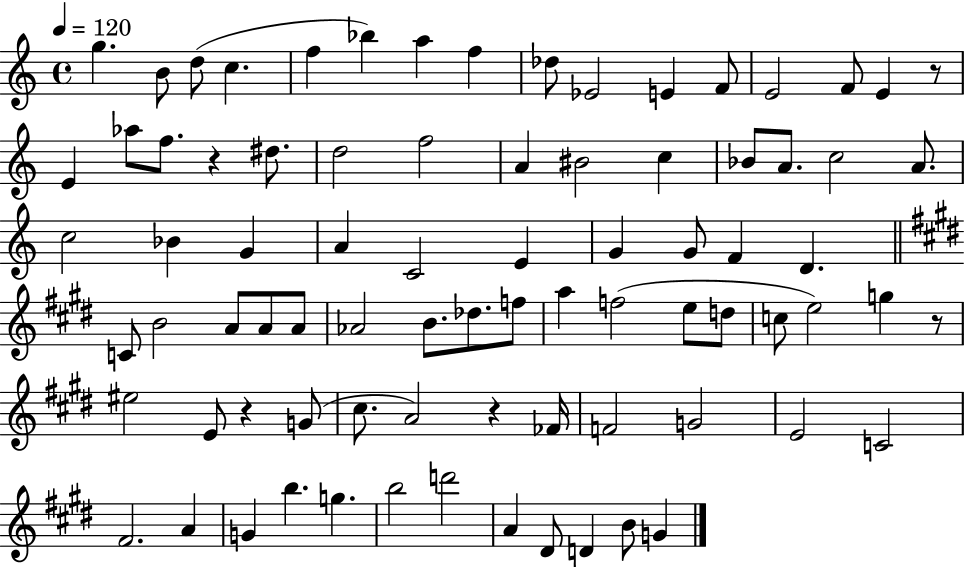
{
  \clef treble
  \time 4/4
  \defaultTimeSignature
  \key c \major
  \tempo 4 = 120
  g''4. b'8 d''8( c''4. | f''4 bes''4) a''4 f''4 | des''8 ees'2 e'4 f'8 | e'2 f'8 e'4 r8 | \break e'4 aes''8 f''8. r4 dis''8. | d''2 f''2 | a'4 bis'2 c''4 | bes'8 a'8. c''2 a'8. | \break c''2 bes'4 g'4 | a'4 c'2 e'4 | g'4 g'8 f'4 d'4. | \bar "||" \break \key e \major c'8 b'2 a'8 a'8 a'8 | aes'2 b'8. des''8. f''8 | a''4 f''2( e''8 d''8 | c''8 e''2) g''4 r8 | \break eis''2 e'8 r4 g'8( | cis''8. a'2) r4 fes'16 | f'2 g'2 | e'2 c'2 | \break fis'2. a'4 | g'4 b''4. g''4. | b''2 d'''2 | a'4 dis'8 d'4 b'8 g'4 | \break \bar "|."
}